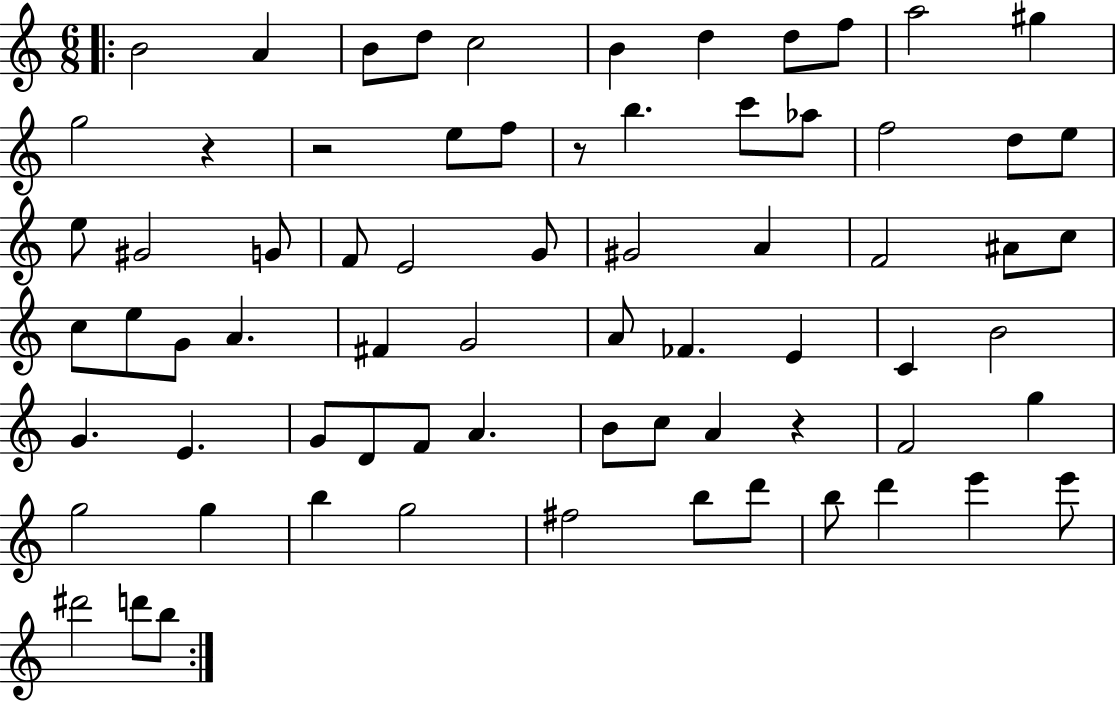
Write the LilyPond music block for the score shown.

{
  \clef treble
  \numericTimeSignature
  \time 6/8
  \key c \major
  \repeat volta 2 { \bar ".|:" b'2 a'4 | b'8 d''8 c''2 | b'4 d''4 d''8 f''8 | a''2 gis''4 | \break g''2 r4 | r2 e''8 f''8 | r8 b''4. c'''8 aes''8 | f''2 d''8 e''8 | \break e''8 gis'2 g'8 | f'8 e'2 g'8 | gis'2 a'4 | f'2 ais'8 c''8 | \break c''8 e''8 g'8 a'4. | fis'4 g'2 | a'8 fes'4. e'4 | c'4 b'2 | \break g'4. e'4. | g'8 d'8 f'8 a'4. | b'8 c''8 a'4 r4 | f'2 g''4 | \break g''2 g''4 | b''4 g''2 | fis''2 b''8 d'''8 | b''8 d'''4 e'''4 e'''8 | \break dis'''2 d'''8 b''8 | }
}